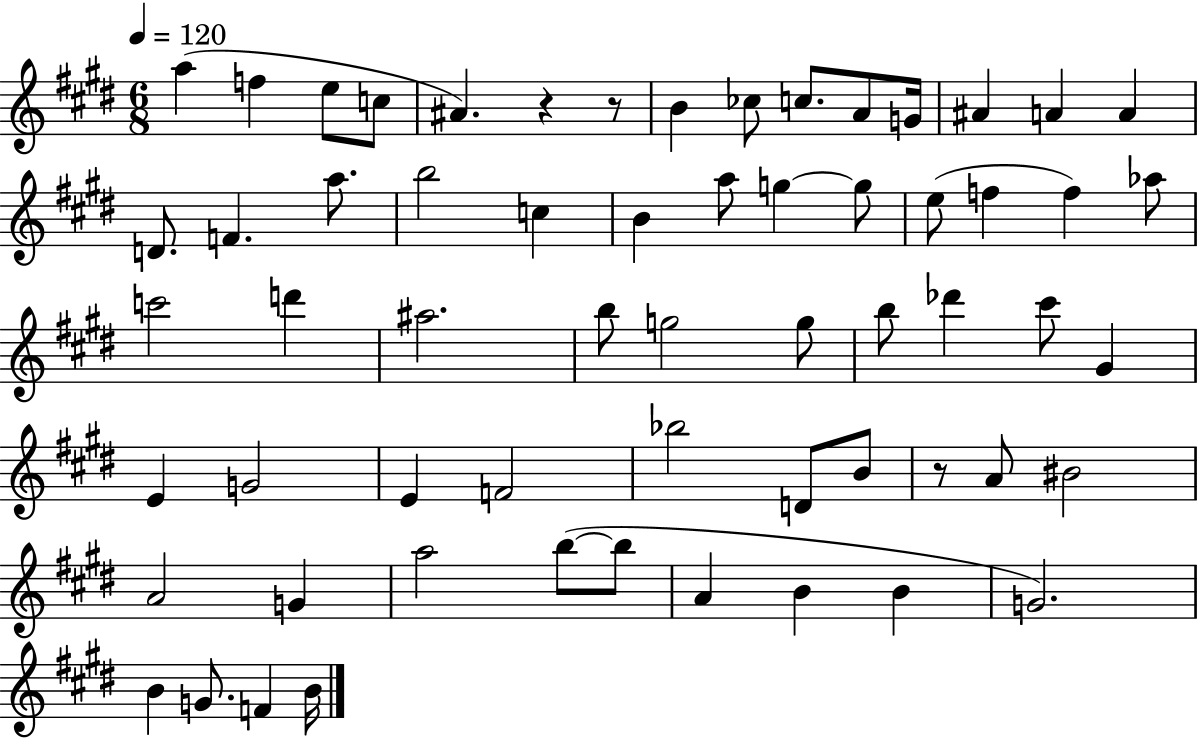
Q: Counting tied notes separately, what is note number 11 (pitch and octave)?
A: A#4